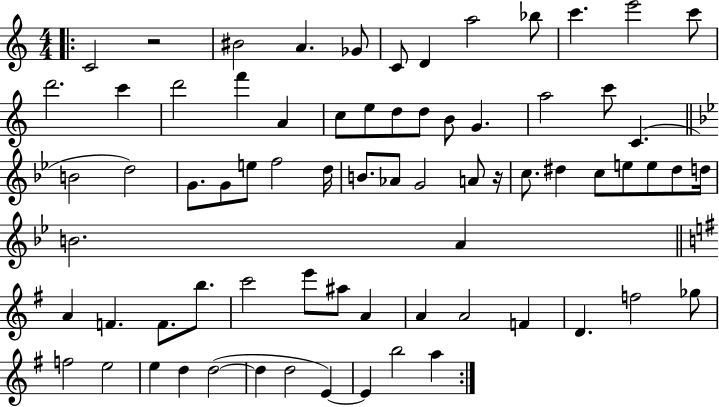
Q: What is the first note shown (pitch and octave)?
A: C4